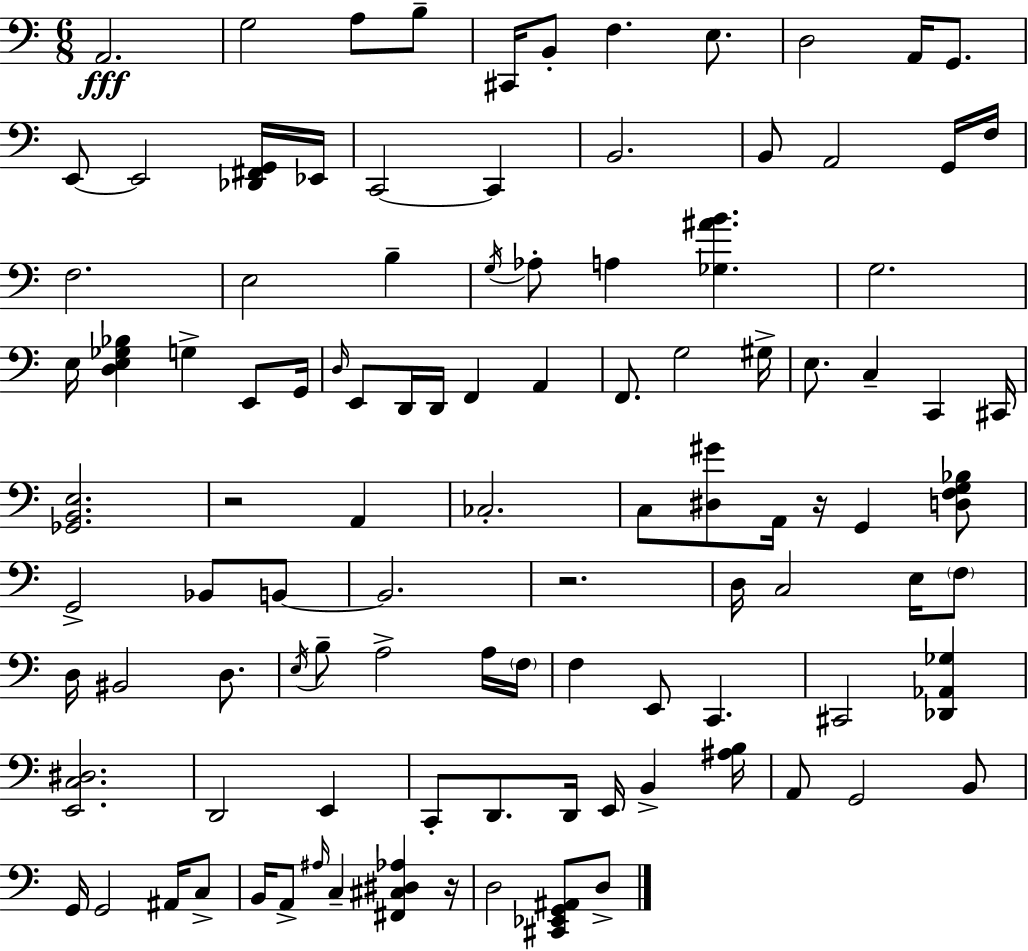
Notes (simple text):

A2/h. G3/h A3/e B3/e C#2/s B2/e F3/q. E3/e. D3/h A2/s G2/e. E2/e E2/h [Db2,F#2,G2]/s Eb2/s C2/h C2/q B2/h. B2/e A2/h G2/s F3/s F3/h. E3/h B3/q {G3/s} Ab3/e A3/q [Gb3,A#4,B4]/q. G3/h. E3/s [D3,E3,Gb3,Bb3]/q G3/q E2/e G2/s {D3/s} E2/e D2/s D2/s F2/q A2/q F2/e. G3/h G#3/s E3/e. C3/q C2/q C#2/s [Gb2,B2,E3]/h. R/h A2/q Cb3/h. C3/e [D#3,G#4]/e A2/s R/s G2/q [D3,F3,G3,Bb3]/e G2/h Bb2/e B2/e B2/h. R/h. D3/s C3/h E3/s F3/e D3/s B#2/h D3/e. {E3/s} B3/e A3/h A3/s F3/s F3/q E2/e C2/q. C#2/h [Db2,Ab2,Gb3]/q [E2,C3,D#3]/h. D2/h E2/q C2/e D2/e. D2/s E2/s B2/q [A#3,B3]/s A2/e G2/h B2/e G2/s G2/h A#2/s C3/e B2/s A2/e {A#3/s} C3/q [F#2,C#3,D#3,Ab3]/q R/s D3/h [C#2,Eb2,G2,A#2]/e D3/e